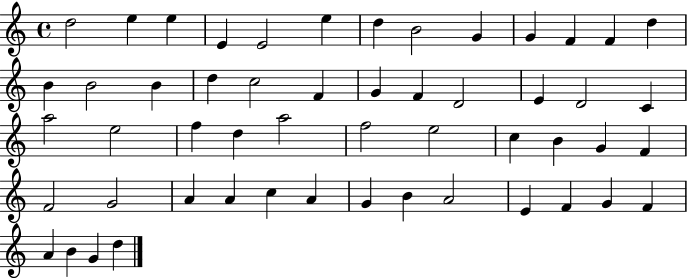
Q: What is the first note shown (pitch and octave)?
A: D5